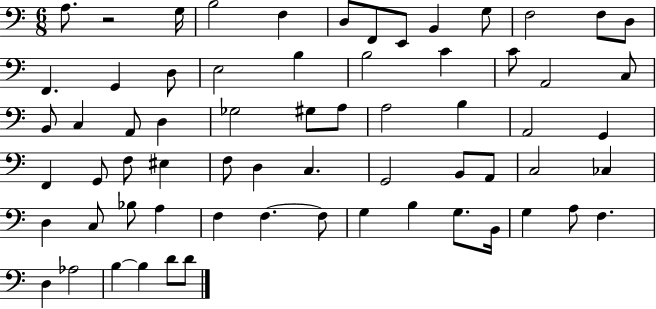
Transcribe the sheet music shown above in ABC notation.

X:1
T:
M:6/8
L:1/8
K:C clef=bass
A,3/2 z4 G,/2 | B,4 F,2 | D, F,, E,, B,,2 G, | F,4 F, D, |
F,,3 G,,2 D, | E,4 B,2 | B,4 C2 | C A,,4 C, |
B,, C,2 A,, D,2 | _G,4 ^G, A, | A,4 B,2 | A,,4 G,,2 |
F,,2 G,, F, ^E,2 | F, D,2 C,3 | G,,4 B,, A,, | C,4 _C,2 |
D,2 C, _B, A,2 | F,2 F,3- F, | G,2 B,2 G,3/2 B,,/2 | G,2 A, F,3 |
D,2 _A,4 | B,2- B,2 D D |]